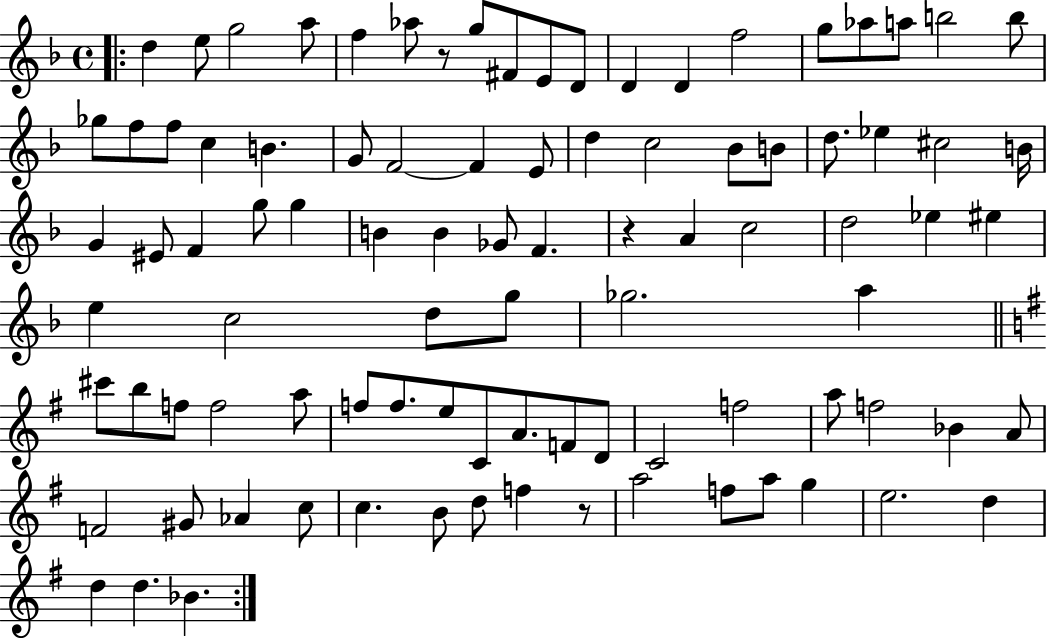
{
  \clef treble
  \time 4/4
  \defaultTimeSignature
  \key f \major
  \repeat volta 2 { \bar ".|:" d''4 e''8 g''2 a''8 | f''4 aes''8 r8 g''8 fis'8 e'8 d'8 | d'4 d'4 f''2 | g''8 aes''8 a''8 b''2 b''8 | \break ges''8 f''8 f''8 c''4 b'4. | g'8 f'2~ f'4 e'8 | d''4 c''2 bes'8 b'8 | d''8. ees''4 cis''2 b'16 | \break g'4 eis'8 f'4 g''8 g''4 | b'4 b'4 ges'8 f'4. | r4 a'4 c''2 | d''2 ees''4 eis''4 | \break e''4 c''2 d''8 g''8 | ges''2. a''4 | \bar "||" \break \key g \major cis'''8 b''8 f''8 f''2 a''8 | f''8 f''8. e''8 c'8 a'8. f'8 d'8 | c'2 f''2 | a''8 f''2 bes'4 a'8 | \break f'2 gis'8 aes'4 c''8 | c''4. b'8 d''8 f''4 r8 | a''2 f''8 a''8 g''4 | e''2. d''4 | \break d''4 d''4. bes'4. | }
}